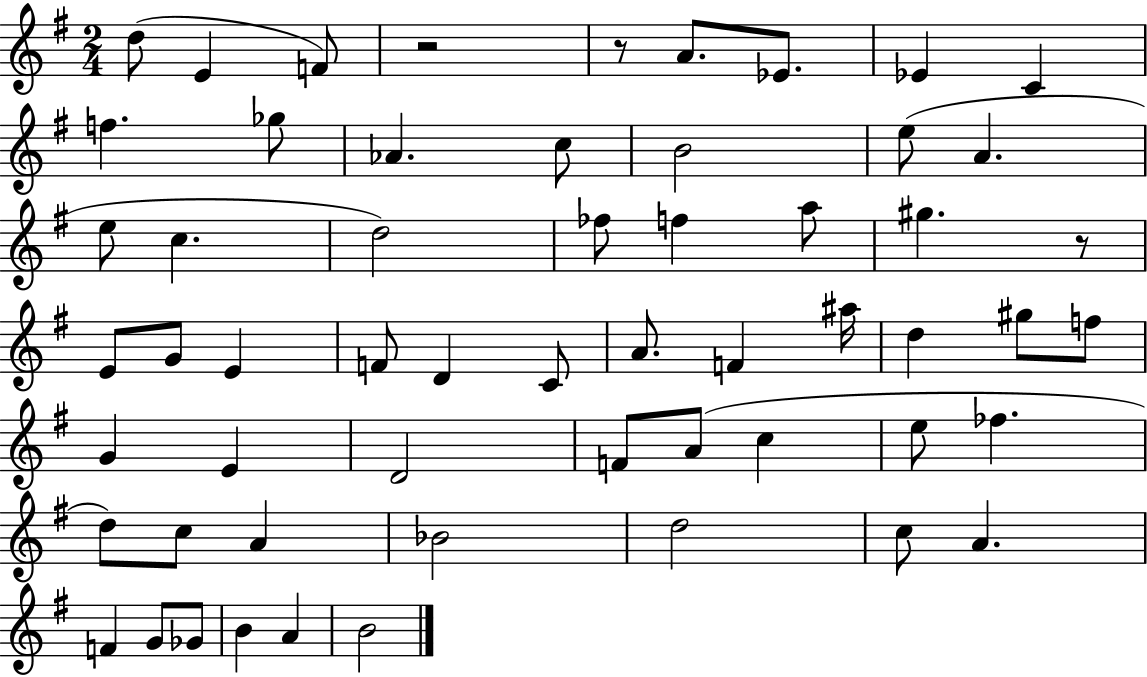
{
  \clef treble
  \numericTimeSignature
  \time 2/4
  \key g \major
  d''8( e'4 f'8) | r2 | r8 a'8. ees'8. | ees'4 c'4 | \break f''4. ges''8 | aes'4. c''8 | b'2 | e''8( a'4. | \break e''8 c''4. | d''2) | fes''8 f''4 a''8 | gis''4. r8 | \break e'8 g'8 e'4 | f'8 d'4 c'8 | a'8. f'4 ais''16 | d''4 gis''8 f''8 | \break g'4 e'4 | d'2 | f'8 a'8( c''4 | e''8 fes''4. | \break d''8) c''8 a'4 | bes'2 | d''2 | c''8 a'4. | \break f'4 g'8 ges'8 | b'4 a'4 | b'2 | \bar "|."
}